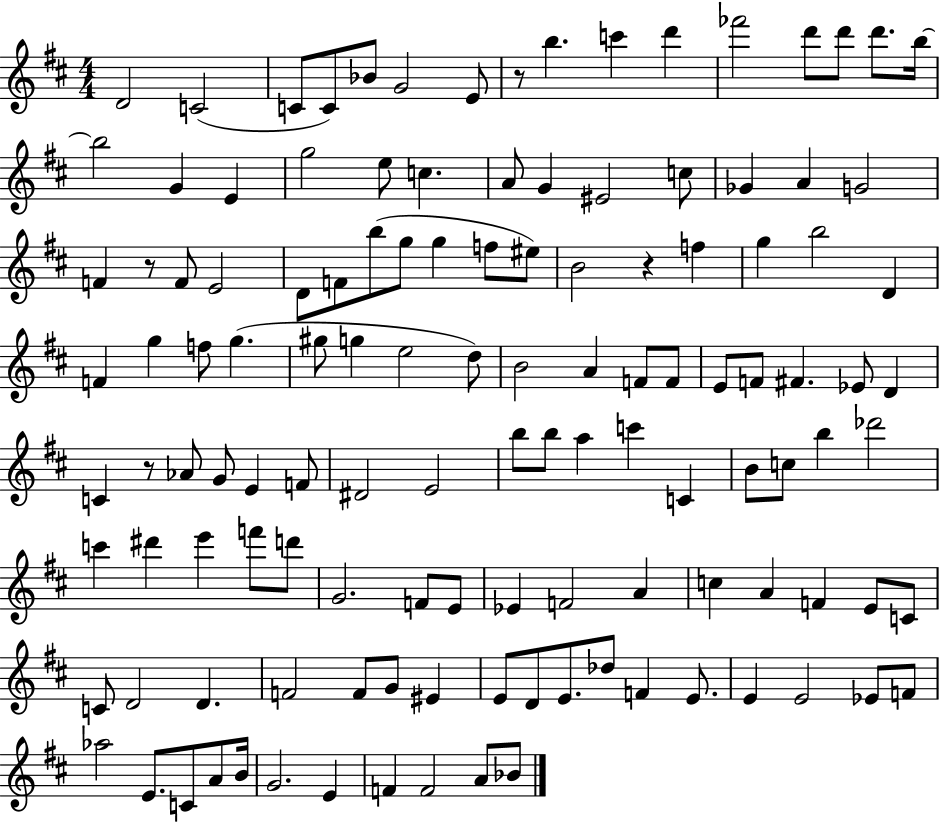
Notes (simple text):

D4/h C4/h C4/e C4/e Bb4/e G4/h E4/e R/e B5/q. C6/q D6/q Fb6/h D6/e D6/e D6/e. B5/s B5/h G4/q E4/q G5/h E5/e C5/q. A4/e G4/q E#4/h C5/e Gb4/q A4/q G4/h F4/q R/e F4/e E4/h D4/e F4/e B5/e G5/e G5/q F5/e E#5/e B4/h R/q F5/q G5/q B5/h D4/q F4/q G5/q F5/e G5/q. G#5/e G5/q E5/h D5/e B4/h A4/q F4/e F4/e E4/e F4/e F#4/q. Eb4/e D4/q C4/q R/e Ab4/e G4/e E4/q F4/e D#4/h E4/h B5/e B5/e A5/q C6/q C4/q B4/e C5/e B5/q Db6/h C6/q D#6/q E6/q F6/e D6/e G4/h. F4/e E4/e Eb4/q F4/h A4/q C5/q A4/q F4/q E4/e C4/e C4/e D4/h D4/q. F4/h F4/e G4/e E#4/q E4/e D4/e E4/e. Db5/e F4/q E4/e. E4/q E4/h Eb4/e F4/e Ab5/h E4/e. C4/e A4/e B4/s G4/h. E4/q F4/q F4/h A4/e Bb4/e